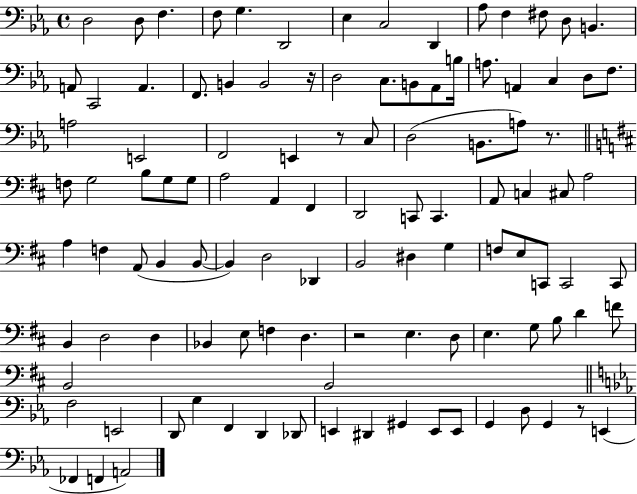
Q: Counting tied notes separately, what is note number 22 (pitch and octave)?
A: C3